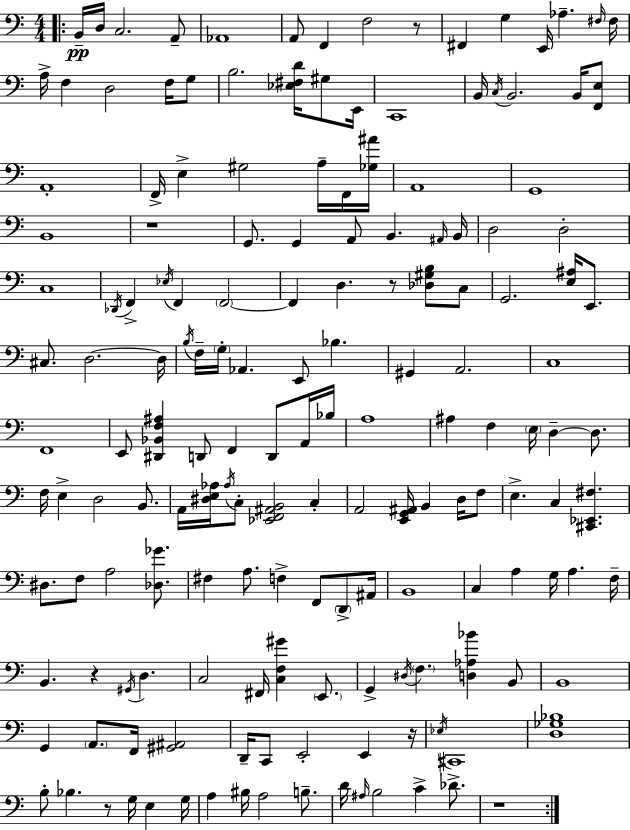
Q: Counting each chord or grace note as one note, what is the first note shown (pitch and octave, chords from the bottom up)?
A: B2